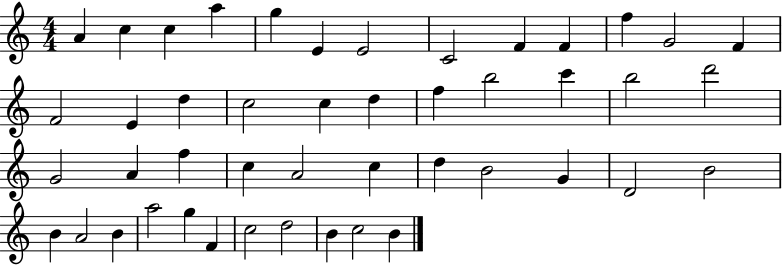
{
  \clef treble
  \numericTimeSignature
  \time 4/4
  \key c \major
  a'4 c''4 c''4 a''4 | g''4 e'4 e'2 | c'2 f'4 f'4 | f''4 g'2 f'4 | \break f'2 e'4 d''4 | c''2 c''4 d''4 | f''4 b''2 c'''4 | b''2 d'''2 | \break g'2 a'4 f''4 | c''4 a'2 c''4 | d''4 b'2 g'4 | d'2 b'2 | \break b'4 a'2 b'4 | a''2 g''4 f'4 | c''2 d''2 | b'4 c''2 b'4 | \break \bar "|."
}